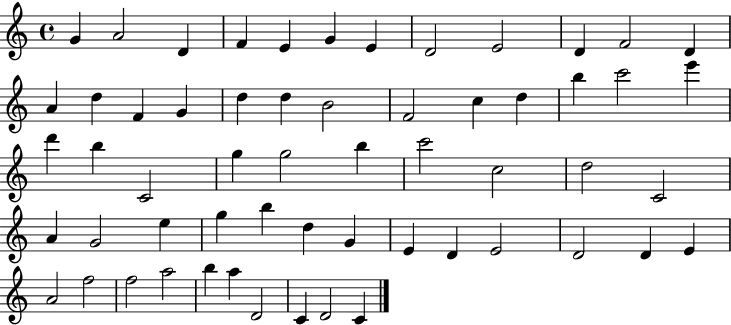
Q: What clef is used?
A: treble